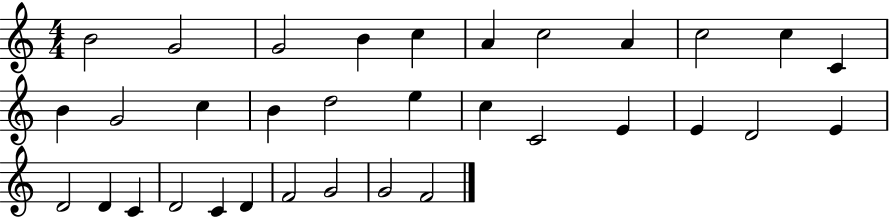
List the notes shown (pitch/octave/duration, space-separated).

B4/h G4/h G4/h B4/q C5/q A4/q C5/h A4/q C5/h C5/q C4/q B4/q G4/h C5/q B4/q D5/h E5/q C5/q C4/h E4/q E4/q D4/h E4/q D4/h D4/q C4/q D4/h C4/q D4/q F4/h G4/h G4/h F4/h